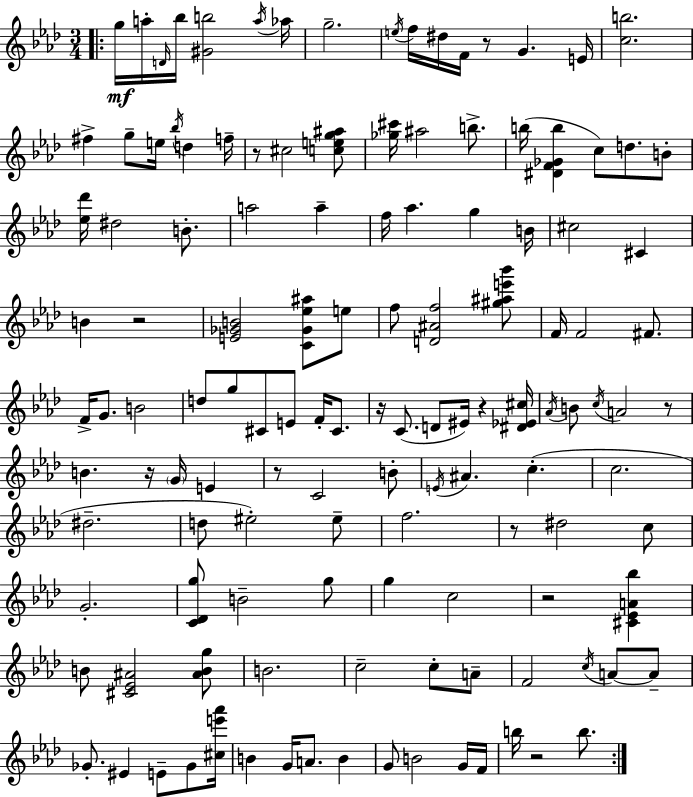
G5/s A5/s {D4/s} Bb5/s [G#4,B5]/h {A5/s} Ab5/s G5/h. {E5/s} F5/s D#5/s F4/s R/e G4/q. E4/s [C5,B5]/h. F#5/q G5/e E5/s {Bb5/s} D5/q F5/s R/e C#5/h [C5,E5,G5,A#5]/e [Gb5,C#6]/s A#5/h B5/e. B5/s [D#4,F4,Gb4,B5]/q C5/e D5/e. B4/e [Eb5,Db6]/s D#5/h B4/e. A5/h A5/q F5/s Ab5/q. G5/q B4/s C#5/h C#4/q B4/q R/h [E4,Gb4,B4]/h [C4,Gb4,Eb5,A#5]/e E5/e F5/e [D4,A#4,F5]/h [G#5,A#5,E6,Bb6]/e F4/s F4/h F#4/e. F4/s G4/e. B4/h D5/e G5/e C#4/e E4/e F4/s C#4/e. R/s C4/e. D4/e E#4/s R/q [D#4,Eb4,C#5]/s {Ab4/s} B4/e {C5/s} A4/h R/e B4/q. R/s G4/s E4/q R/e C4/h B4/e {E4/s} A#4/q. C5/q. C5/h. D#5/h. D5/e E#5/h E#5/e F5/h. R/e D#5/h C5/e G4/h. [C4,Db4,G5]/e B4/h G5/e G5/q C5/h R/h [C#4,Eb4,A4,Bb5]/q B4/e [C#4,Eb4,A#4]/h [A#4,B4,G5]/e B4/h. C5/h C5/e A4/e F4/h {C5/s} A4/e A4/e Gb4/e. E#4/q E4/e Gb4/e [C#5,E6,Ab6]/s B4/q G4/s A4/e. B4/q G4/e B4/h G4/s F4/s B5/s R/h B5/e.